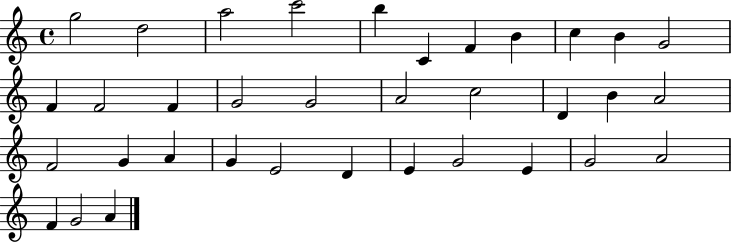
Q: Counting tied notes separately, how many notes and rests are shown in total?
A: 35